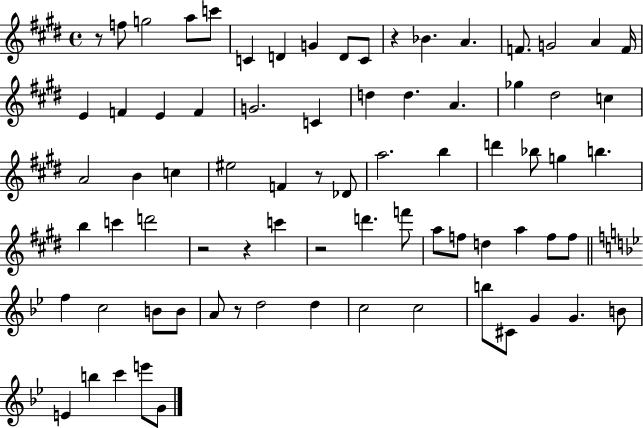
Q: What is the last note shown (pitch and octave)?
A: G4